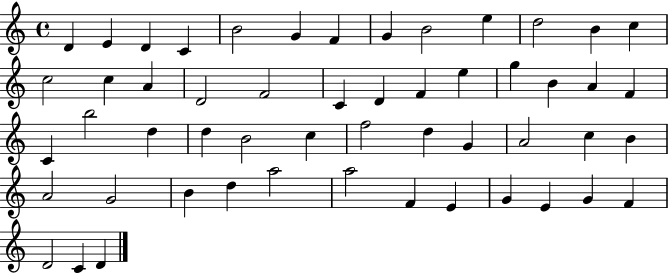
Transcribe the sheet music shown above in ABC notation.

X:1
T:
M:C
L:1/8
K:C
D2 E2 D2 C2 | B4 G2 F2 | G2 B4 e2 | d4 B2 c2 |
c4 c2 A2 | D4 F4 | C2 D2 F2 e2 | g2 B2 A2 F2 |
C2 b4 d2 | d2 B4 c2 | f4 d2 G2 | A4 c2 B2 |
A4 G4 | B2 d2 a4 | a4 F2 E2 | G2 E2 G2 F2 |
D4 C2 D2 |]